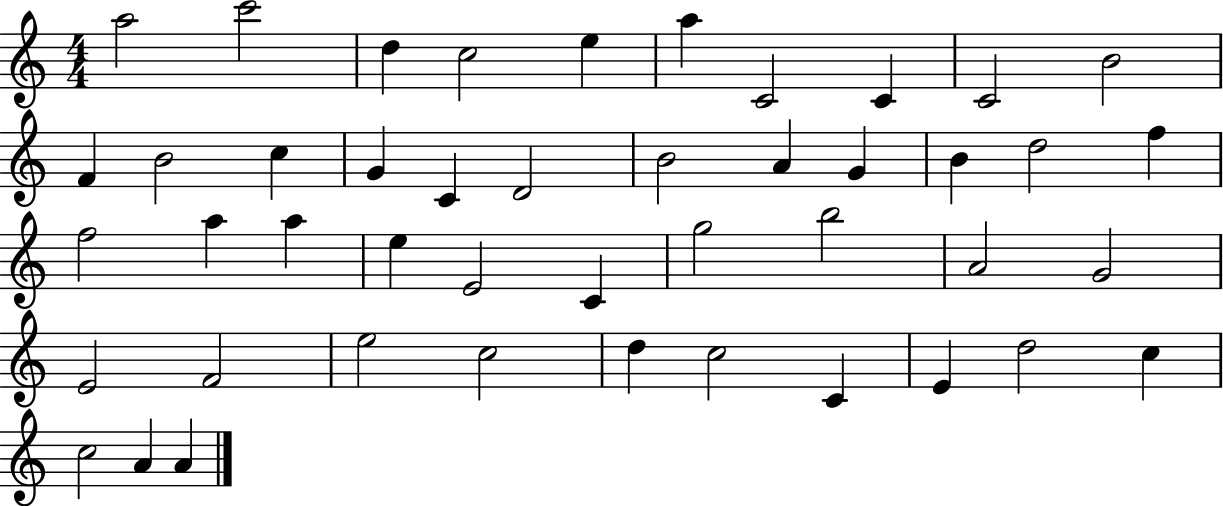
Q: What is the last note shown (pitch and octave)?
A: A4